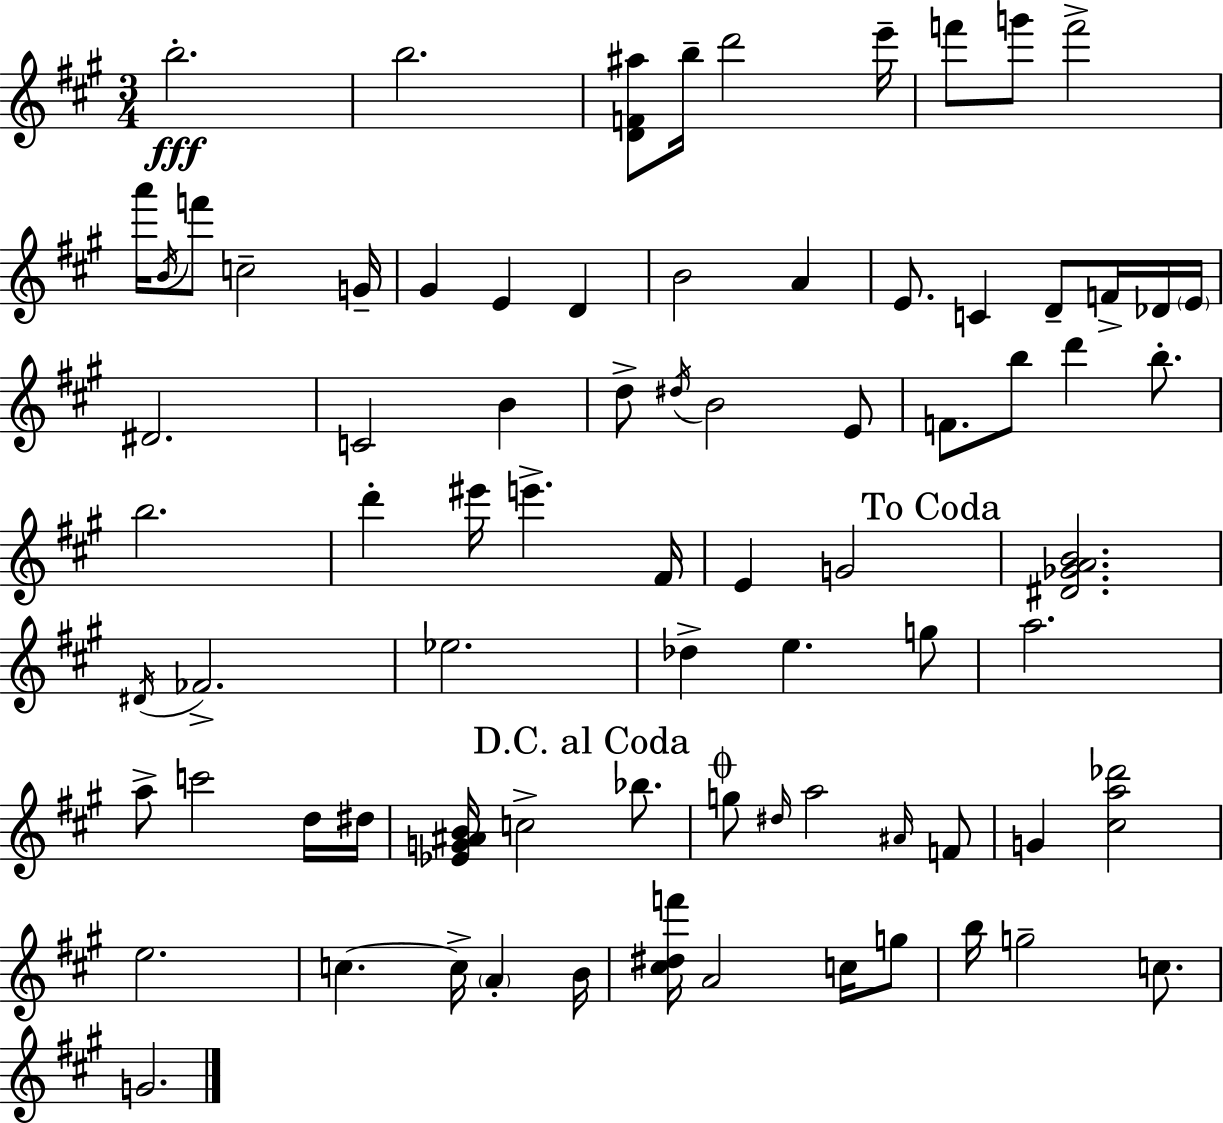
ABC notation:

X:1
T:
M:3/4
L:1/8
K:A
!fff!.b6 | b6 | [D=F^a] !tenuto!b/2 d'4 !tenuto!e'/2 | =f' =g' !accent!=f'4 |
a'/2 {/B/2} =f' !tenuto!=c4 !tenuto!=G/2 | G2 E2 D2 | B4 A2 | E3/2 =C2 !tenuto!D !accent!=F/2 _D/2 E/2 |
^D6 | =C4 B2 | !accent!d {/^d/2} B4 E | =F3/2 b d'2 .b3/2 |
b6 | .d'2 ^e'/2 !accent!=e'3 F/2 | E2 =G4 "^To Coda"| [^D_GAB]6 |
{/^D/2} !accent!_F6 | _e6 | !accent!_d2 e3 =g | a6 |
!accent!a =c'4 d/2 ^d/2 | [_E=G^AB]/2 !accent!=c4 _b3/2 "^D.C. al Coda"| !coda!=g {^d/2} a4 {^A/2} =F | =G2 [ca_d']4 |
e6 | =c3- !accent!=c/2 .A2 B/2 | [c^d=f']/2 A4 =c/2 =g | b/2 !tenuto!=g4 =c3/2 |
=G6 |]